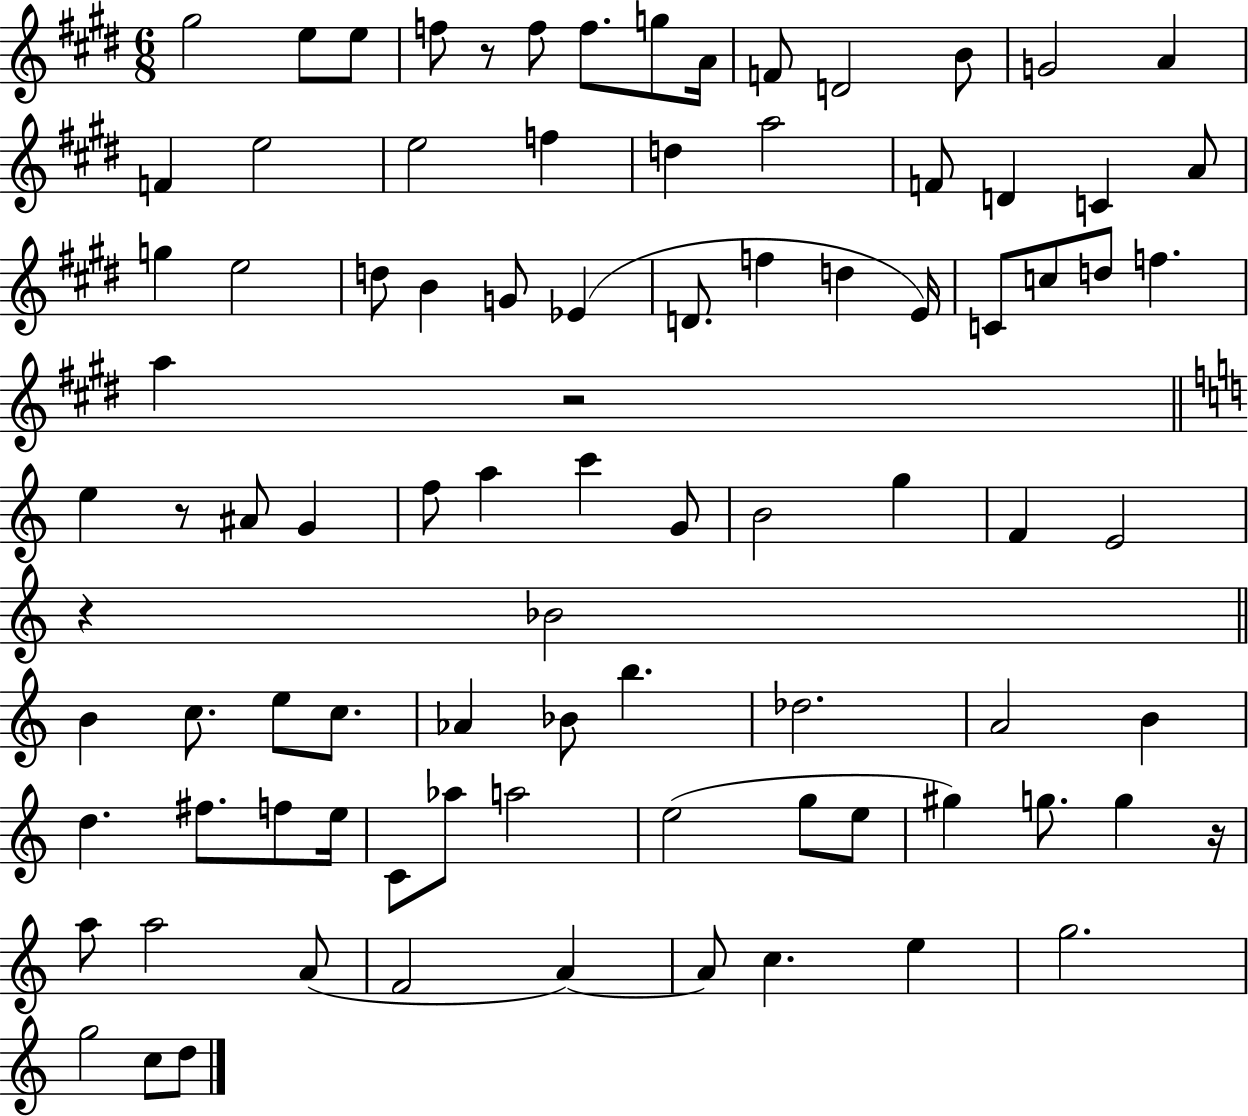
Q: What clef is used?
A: treble